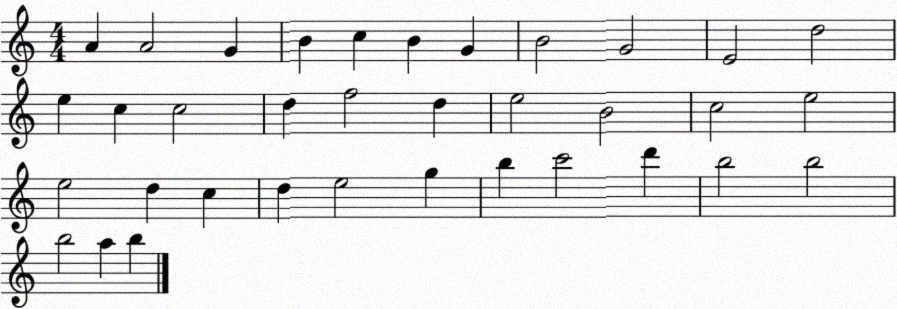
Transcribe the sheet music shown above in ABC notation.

X:1
T:
M:4/4
L:1/8
K:C
A2 A4 G2 | B2 c2 B2 G2 | B4 G4 | E4 d4 |
e2 c2 c4 | d2 f4 d2 | e4 B4 | c4 e4 |
e4 d2 c2 | d2 e4 g2 | b2 c'4 d'2 | b4 b4 |
b4 a2 b2 |]